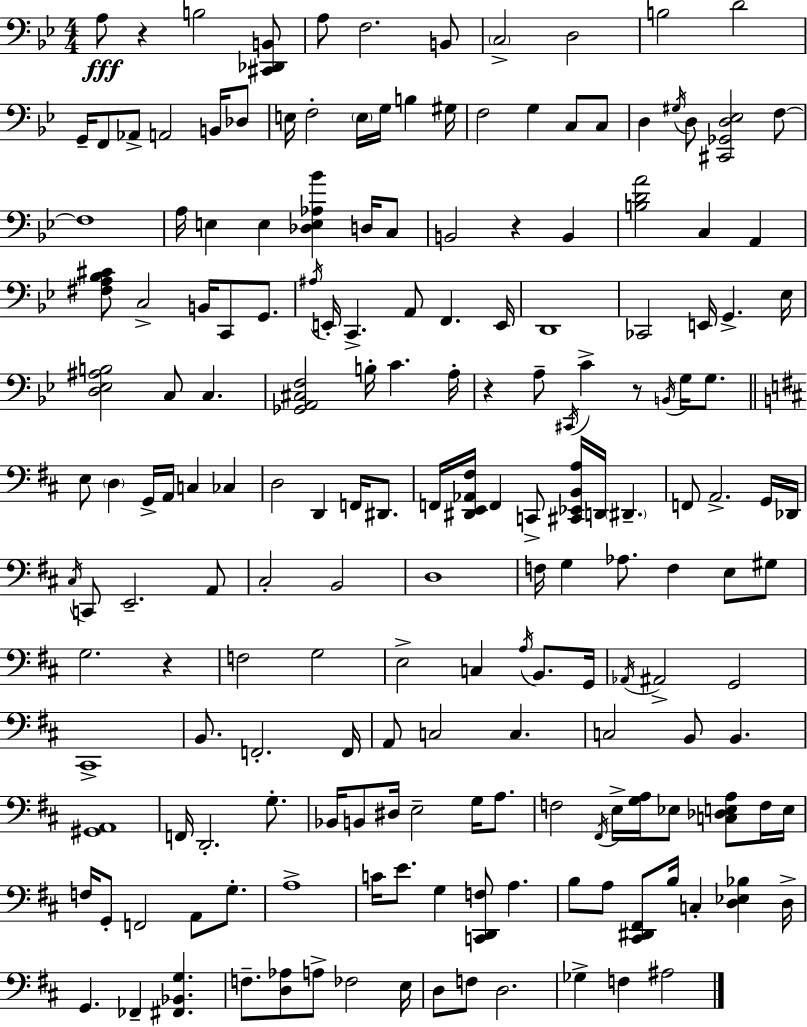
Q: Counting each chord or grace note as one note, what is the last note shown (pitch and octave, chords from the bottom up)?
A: A#3